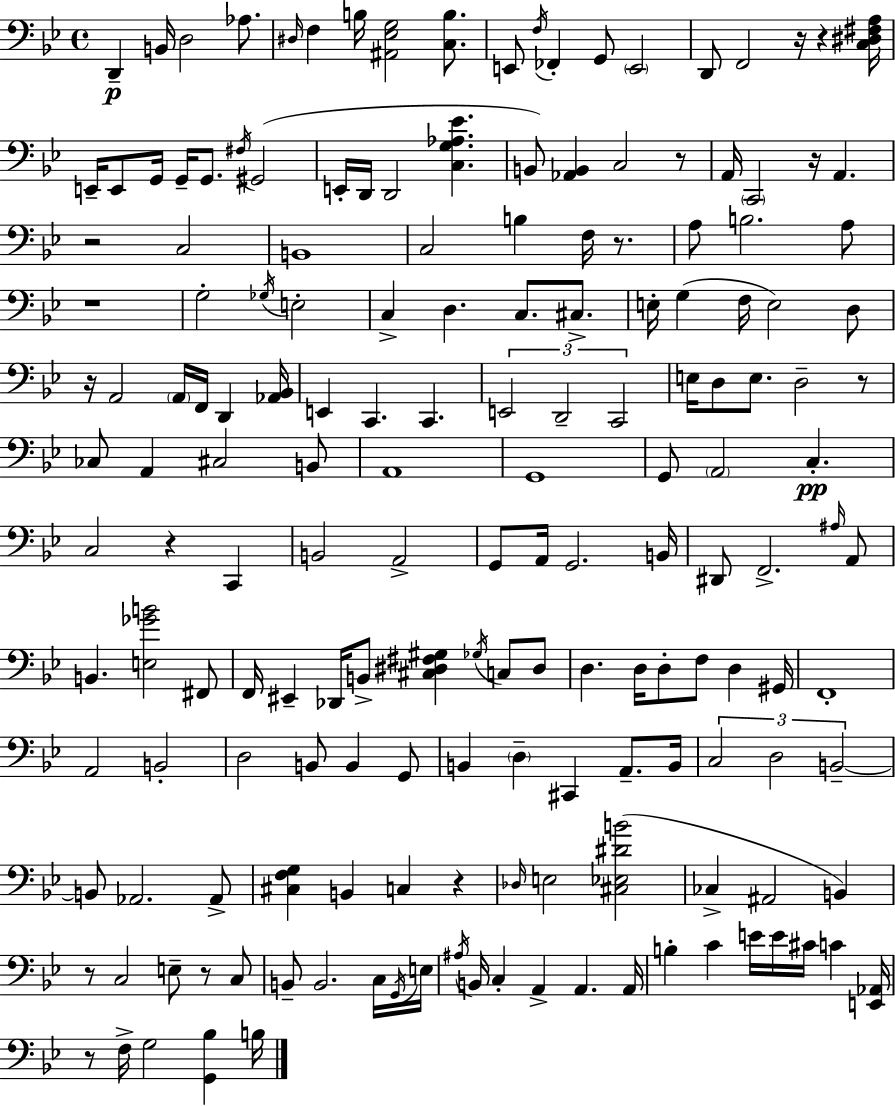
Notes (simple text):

D2/q B2/s D3/h Ab3/e. {D#3/s} F3/q B3/s [A#2,Eb3,G3]/h [C3,B3]/e. E2/e {F3/s} Fb2/q G2/e E2/h D2/e F2/h R/s R/q [C3,D#3,F#3,A3]/s E2/s E2/e G2/s G2/s G2/e. {F#3/s} G#2/h E2/s D2/s D2/h [C3,G3,Ab3,Eb4]/q. B2/e [Ab2,B2]/q C3/h R/e A2/s C2/h R/s A2/q. R/h C3/h B2/w C3/h B3/q F3/s R/e. A3/e B3/h. A3/e R/w G3/h {Gb3/s} E3/h C3/q D3/q. C3/e. C#3/e. E3/s G3/q F3/s E3/h D3/e R/s A2/h A2/s F2/s D2/q [Ab2,Bb2]/s E2/q C2/q. C2/q. 3(E2/h D2/h C2/h) E3/s D3/e E3/e. D3/h R/e Cb3/e A2/q C#3/h B2/e A2/w G2/w G2/e A2/h C3/q. C3/h R/q C2/q B2/h A2/h G2/e A2/s G2/h. B2/s D#2/e F2/h. {A#3/s} A2/e B2/q. [E3,Gb4,B4]/h F#2/e F2/s E#2/q Db2/s B2/e [C#3,D#3,F#3,G#3]/q {Gb3/s} C3/e D#3/e D3/q. D3/s D3/e F3/e D3/q G#2/s F2/w A2/h B2/h D3/h B2/e B2/q G2/e B2/q D3/q C#2/q A2/e. B2/s 3(C3/h D3/h B2/h) B2/e Ab2/h. Ab2/e [C#3,F3,G3]/q B2/q C3/q R/q {Db3/s} E3/h [C#3,Eb3,D#4,B4]/h Cb3/q A#2/h B2/q R/e C3/h E3/e R/e C3/e B2/e B2/h. C3/s {G2/s} E3/s {A#3/s} B2/s C3/q A2/q A2/q. A2/s B3/q C4/q E4/s E4/s C#4/s C4/q [E2,Ab2]/s R/e F3/s G3/h [G2,Bb3]/q B3/s